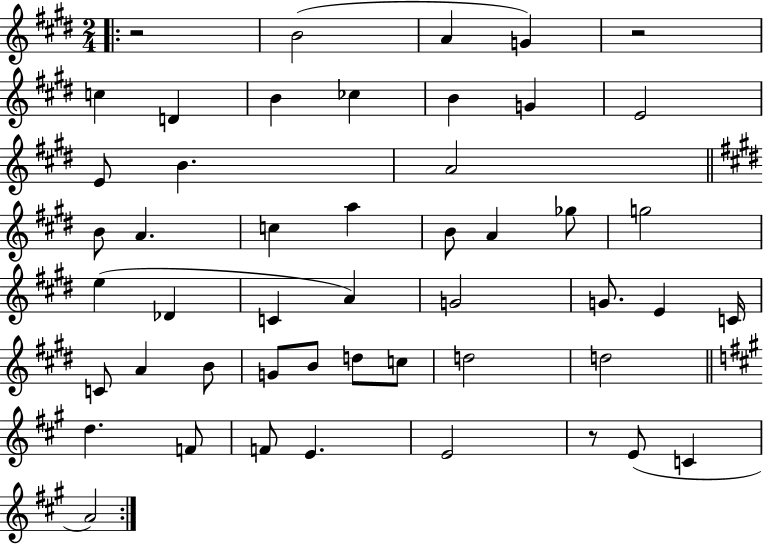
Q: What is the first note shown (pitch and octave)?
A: B4